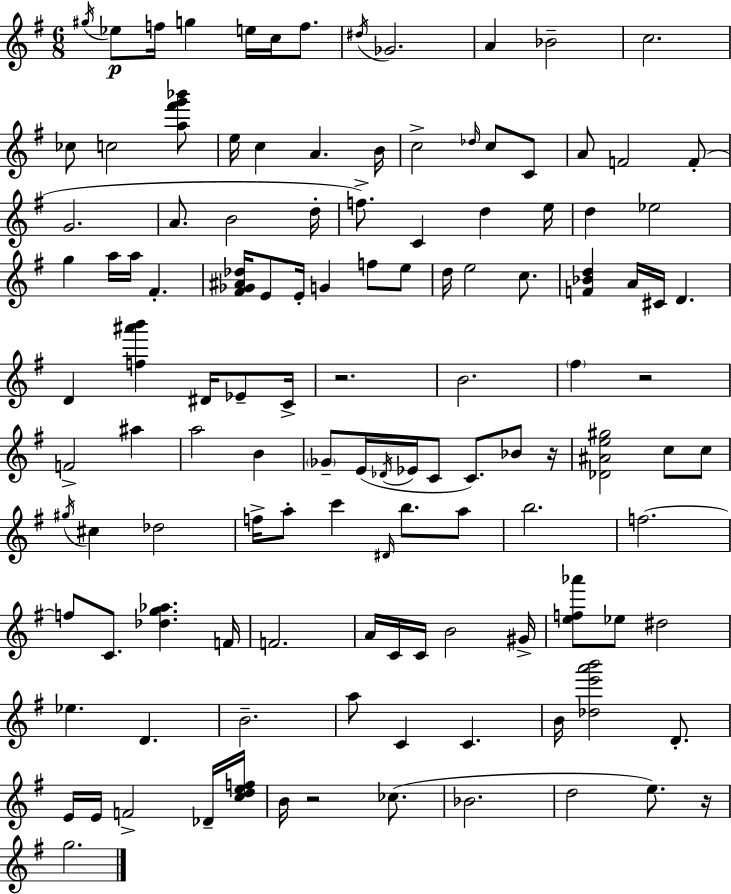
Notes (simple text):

{G#5/s} Eb5/e F5/s G5/q E5/s C5/s F5/e. {D#5/s} Gb4/h. A4/q Bb4/h C5/h. Cb5/e C5/h [A5,F#6,G6,Bb6]/e E5/s C5/q A4/q. B4/s C5/h {Db5/s} C5/e C4/e A4/e F4/h F4/e G4/h. A4/e. B4/h D5/s F5/e. C4/q D5/q E5/s D5/q Eb5/h G5/q A5/s A5/s F#4/q. [F#4,Gb4,A#4,Db5]/s E4/e E4/s G4/q F5/e E5/e D5/s E5/h C5/e. [F4,Bb4,D5]/q A4/s C#4/s D4/q. D4/q [F5,A#6,B6]/q D#4/s Eb4/e C4/s R/h. B4/h. F#5/q R/h F4/h A#5/q A5/h B4/q Gb4/e E4/s {Db4/s} Eb4/s C4/e C4/e. Bb4/e R/s [Db4,A#4,E5,G#5]/h C5/e C5/e {G#5/s} C#5/q Db5/h F5/s A5/e C6/q {D#4/s} B5/e. A5/e B5/h. F5/h. F5/e C4/e. [Db5,G5,Ab5]/q. F4/s F4/h. A4/s C4/s C4/s B4/h G#4/s [E5,F5,Ab6]/e Eb5/e D#5/h Eb5/q. D4/q. B4/h. A5/e C4/q C4/q. B4/s [Db5,E6,A6,B6]/h D4/e. E4/s E4/s F4/h Db4/s [C5,D5,E5,F5]/s B4/s R/h Cb5/e. Bb4/h. D5/h E5/e. R/s G5/h.